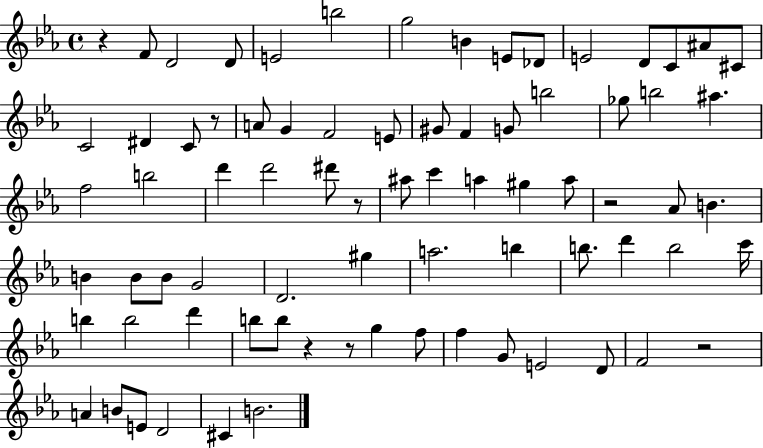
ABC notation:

X:1
T:
M:C
L:1/8
K:Eb
z2 F D4 D | =E4 =b4 | g4 =B2 =E _D | =E4 D C ^A ^C |
C4 ^D2 C z | =A G2 F4 =E | ^G F2 =G =b4 | _g =b4 ^a3 |
f4 =b4 | d'2 d'4 ^d' z | ^a c'2 =a2 ^g2 =a | z4 A =B3 |
=B2 =B =B G4 | D6 ^g2 | =a6 =b2 | =b3/2 d'2 =b4 c'/2 |
=b2 =b4 d'2 | =b =b z2 z g2 f | f2 G =E4 D | F4 z4 |
=A2 =B =E D4 | ^C2 =B6 |]